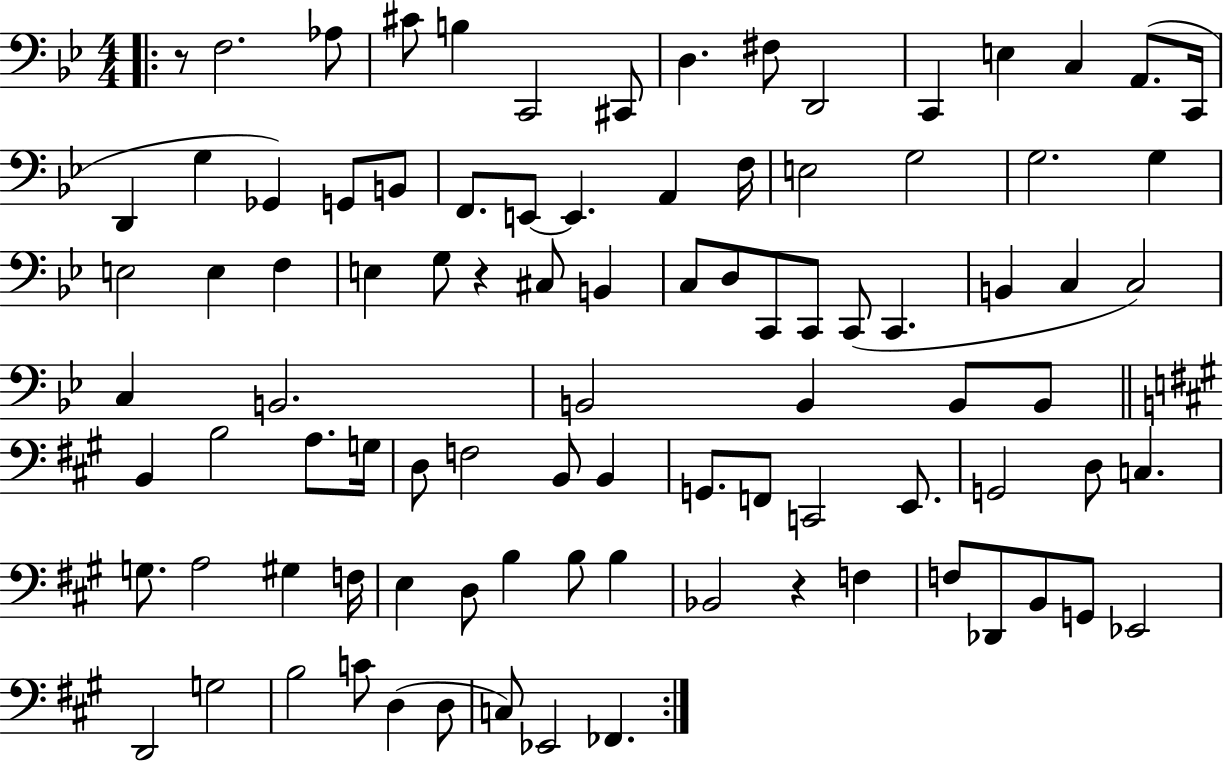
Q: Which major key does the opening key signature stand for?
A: Bb major